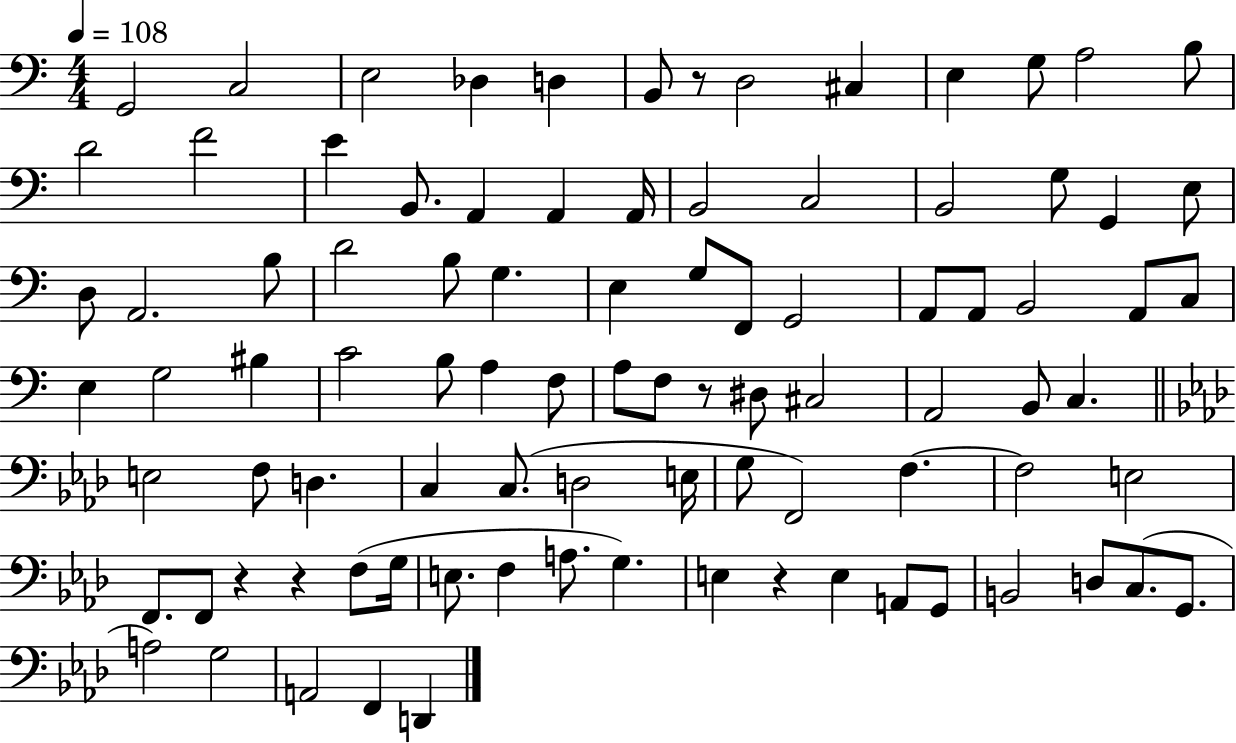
G2/h C3/h E3/h Db3/q D3/q B2/e R/e D3/h C#3/q E3/q G3/e A3/h B3/e D4/h F4/h E4/q B2/e. A2/q A2/q A2/s B2/h C3/h B2/h G3/e G2/q E3/e D3/e A2/h. B3/e D4/h B3/e G3/q. E3/q G3/e F2/e G2/h A2/e A2/e B2/h A2/e C3/e E3/q G3/h B#3/q C4/h B3/e A3/q F3/e A3/e F3/e R/e D#3/e C#3/h A2/h B2/e C3/q. E3/h F3/e D3/q. C3/q C3/e. D3/h E3/s G3/e F2/h F3/q. F3/h E3/h F2/e. F2/e R/q R/q F3/e G3/s E3/e. F3/q A3/e. G3/q. E3/q R/q E3/q A2/e G2/e B2/h D3/e C3/e. G2/e. A3/h G3/h A2/h F2/q D2/q